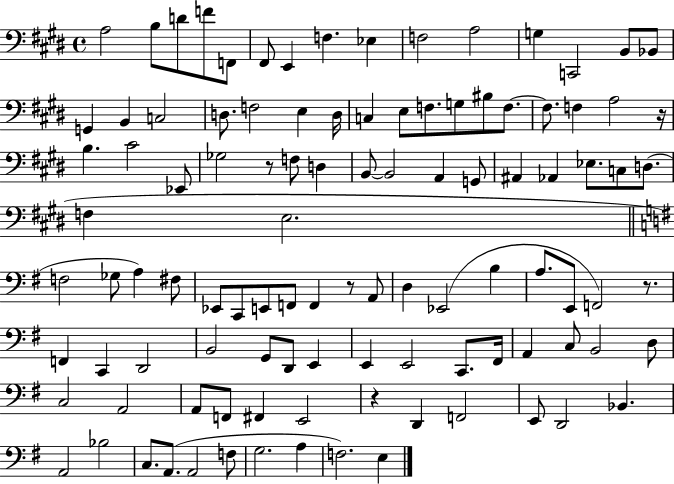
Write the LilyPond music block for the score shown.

{
  \clef bass
  \time 4/4
  \defaultTimeSignature
  \key e \major
  a2 b8 d'8 f'8 f,8 | fis,8 e,4 f4. ees4 | f2 a2 | g4 c,2 b,8 bes,8 | \break g,4 b,4 c2 | d8. f2 e4 d16 | c4 e8 f8. g8 bis8 f8.~ | f8. f4 a2 r16 | \break b4. cis'2 ees,8 | ges2 r8 f8 d4 | b,8~ b,2 a,4 g,8 | ais,4 aes,4 ees8. c8 d8.( | \break f4 e2. | \bar "||" \break \key g \major f2 ges8 a4) fis8 | ees,8 c,8 e,8 f,8 f,4 r8 a,8 | d4 ees,2( b4 | a8. e,8 f,2) r8. | \break f,4 c,4 d,2 | b,2 g,8 d,8 e,4 | e,4 e,2 c,8. fis,16 | a,4 c8 b,2 d8 | \break c2 a,2 | a,8 f,8 fis,4 e,2 | r4 d,4 f,2 | e,8 d,2 bes,4. | \break a,2 bes2 | c8. a,8.( a,2 f8 | g2. a4 | f2.) e4 | \break \bar "|."
}